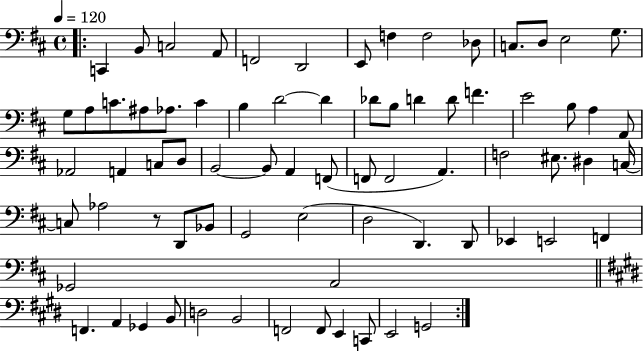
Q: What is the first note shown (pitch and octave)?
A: C2